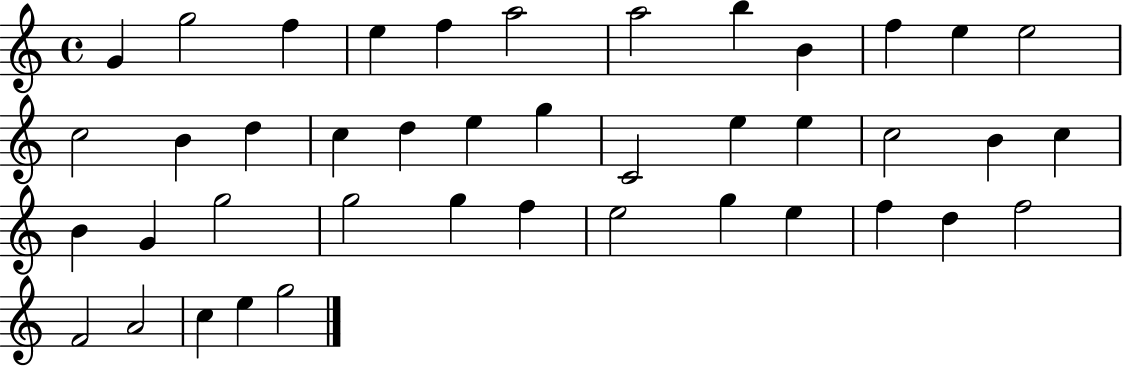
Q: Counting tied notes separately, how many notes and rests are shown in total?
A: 42